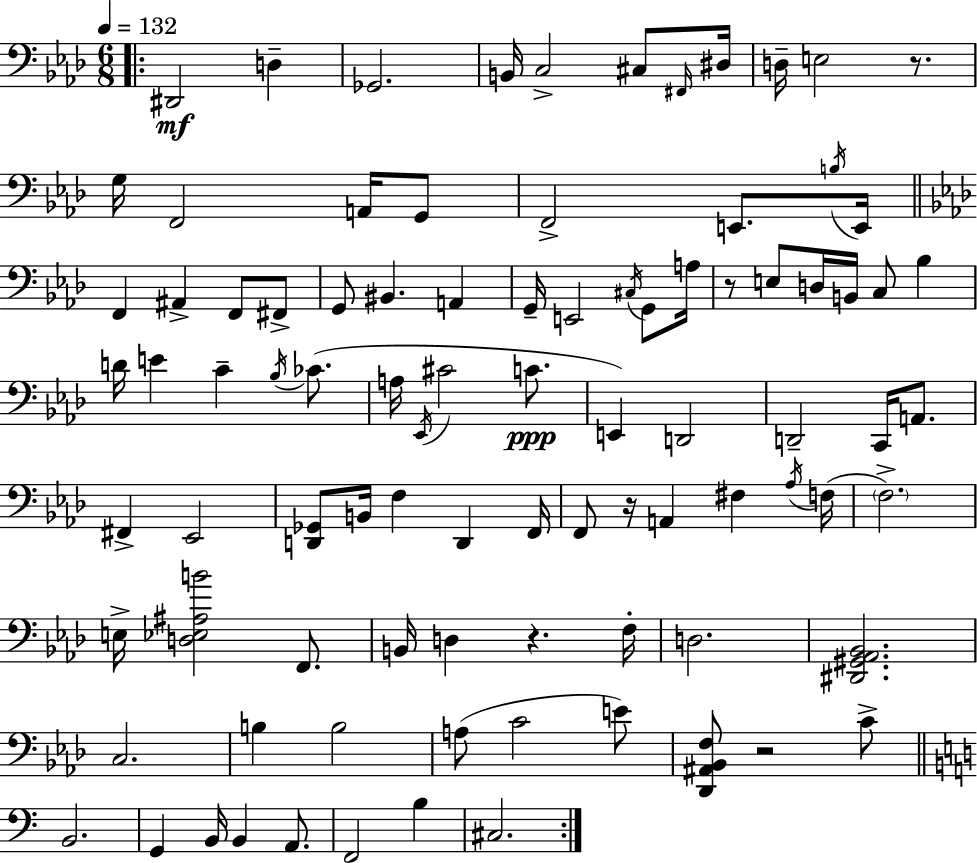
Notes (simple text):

D#2/h D3/q Gb2/h. B2/s C3/h C#3/e {F#2/s} D#3/s D3/s E3/h R/e. G3/s F2/h A2/s G2/e F2/h E2/e. {B3/s} E2/s F2/q A#2/q F2/e F#2/e G2/e B#2/q. A2/q G2/s E2/h {C#3/s} G2/e A3/s R/e E3/e D3/s B2/s C3/e Bb3/q D4/s E4/q C4/q {Bb3/s} Cb4/e. A3/s {Eb2/s} C#4/h C4/e. E2/q D2/h D2/h C2/s A2/e. F#2/q Eb2/h [D2,Gb2]/e B2/s F3/q D2/q F2/s F2/e R/s A2/q F#3/q {Ab3/s} F3/s F3/h. E3/s [D3,Eb3,A#3,B4]/h F2/e. B2/s D3/q R/q. F3/s D3/h. [D#2,G#2,Ab2,Bb2]/h. C3/h. B3/q B3/h A3/e C4/h E4/e [Db2,A#2,Bb2,F3]/e R/h C4/e B2/h. G2/q B2/s B2/q A2/e. F2/h B3/q C#3/h.